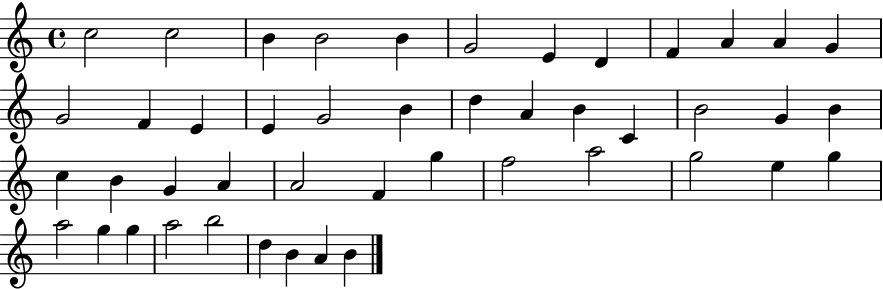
{
  \clef treble
  \time 4/4
  \defaultTimeSignature
  \key c \major
  c''2 c''2 | b'4 b'2 b'4 | g'2 e'4 d'4 | f'4 a'4 a'4 g'4 | \break g'2 f'4 e'4 | e'4 g'2 b'4 | d''4 a'4 b'4 c'4 | b'2 g'4 b'4 | \break c''4 b'4 g'4 a'4 | a'2 f'4 g''4 | f''2 a''2 | g''2 e''4 g''4 | \break a''2 g''4 g''4 | a''2 b''2 | d''4 b'4 a'4 b'4 | \bar "|."
}